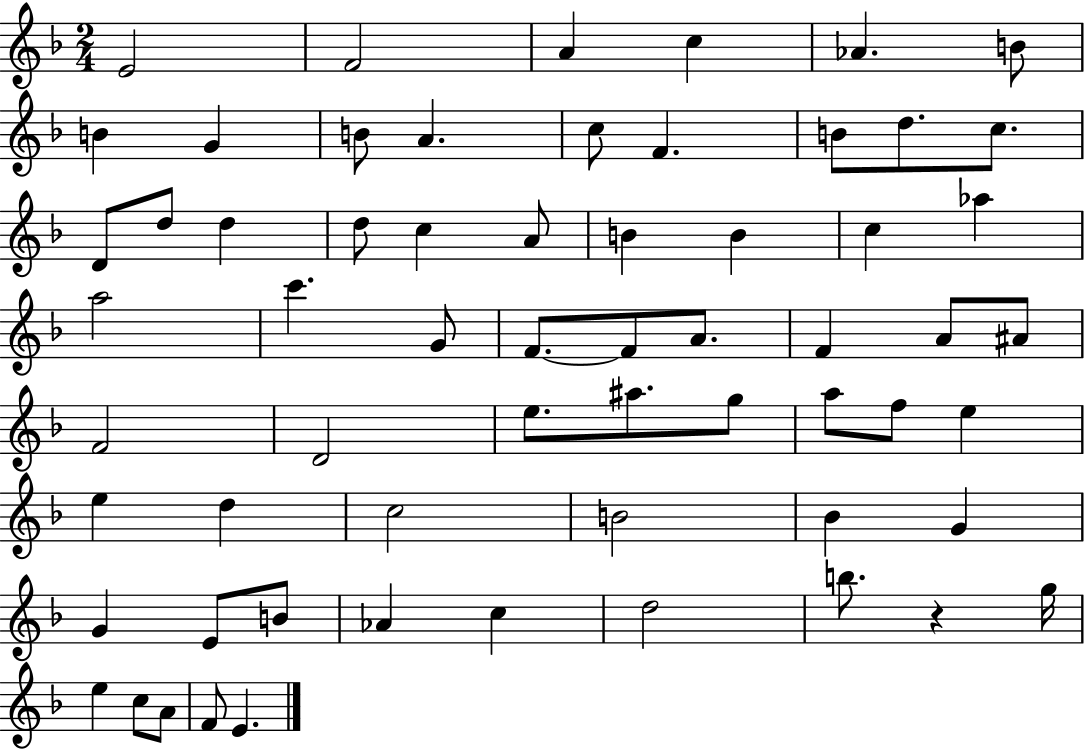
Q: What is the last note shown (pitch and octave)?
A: E4